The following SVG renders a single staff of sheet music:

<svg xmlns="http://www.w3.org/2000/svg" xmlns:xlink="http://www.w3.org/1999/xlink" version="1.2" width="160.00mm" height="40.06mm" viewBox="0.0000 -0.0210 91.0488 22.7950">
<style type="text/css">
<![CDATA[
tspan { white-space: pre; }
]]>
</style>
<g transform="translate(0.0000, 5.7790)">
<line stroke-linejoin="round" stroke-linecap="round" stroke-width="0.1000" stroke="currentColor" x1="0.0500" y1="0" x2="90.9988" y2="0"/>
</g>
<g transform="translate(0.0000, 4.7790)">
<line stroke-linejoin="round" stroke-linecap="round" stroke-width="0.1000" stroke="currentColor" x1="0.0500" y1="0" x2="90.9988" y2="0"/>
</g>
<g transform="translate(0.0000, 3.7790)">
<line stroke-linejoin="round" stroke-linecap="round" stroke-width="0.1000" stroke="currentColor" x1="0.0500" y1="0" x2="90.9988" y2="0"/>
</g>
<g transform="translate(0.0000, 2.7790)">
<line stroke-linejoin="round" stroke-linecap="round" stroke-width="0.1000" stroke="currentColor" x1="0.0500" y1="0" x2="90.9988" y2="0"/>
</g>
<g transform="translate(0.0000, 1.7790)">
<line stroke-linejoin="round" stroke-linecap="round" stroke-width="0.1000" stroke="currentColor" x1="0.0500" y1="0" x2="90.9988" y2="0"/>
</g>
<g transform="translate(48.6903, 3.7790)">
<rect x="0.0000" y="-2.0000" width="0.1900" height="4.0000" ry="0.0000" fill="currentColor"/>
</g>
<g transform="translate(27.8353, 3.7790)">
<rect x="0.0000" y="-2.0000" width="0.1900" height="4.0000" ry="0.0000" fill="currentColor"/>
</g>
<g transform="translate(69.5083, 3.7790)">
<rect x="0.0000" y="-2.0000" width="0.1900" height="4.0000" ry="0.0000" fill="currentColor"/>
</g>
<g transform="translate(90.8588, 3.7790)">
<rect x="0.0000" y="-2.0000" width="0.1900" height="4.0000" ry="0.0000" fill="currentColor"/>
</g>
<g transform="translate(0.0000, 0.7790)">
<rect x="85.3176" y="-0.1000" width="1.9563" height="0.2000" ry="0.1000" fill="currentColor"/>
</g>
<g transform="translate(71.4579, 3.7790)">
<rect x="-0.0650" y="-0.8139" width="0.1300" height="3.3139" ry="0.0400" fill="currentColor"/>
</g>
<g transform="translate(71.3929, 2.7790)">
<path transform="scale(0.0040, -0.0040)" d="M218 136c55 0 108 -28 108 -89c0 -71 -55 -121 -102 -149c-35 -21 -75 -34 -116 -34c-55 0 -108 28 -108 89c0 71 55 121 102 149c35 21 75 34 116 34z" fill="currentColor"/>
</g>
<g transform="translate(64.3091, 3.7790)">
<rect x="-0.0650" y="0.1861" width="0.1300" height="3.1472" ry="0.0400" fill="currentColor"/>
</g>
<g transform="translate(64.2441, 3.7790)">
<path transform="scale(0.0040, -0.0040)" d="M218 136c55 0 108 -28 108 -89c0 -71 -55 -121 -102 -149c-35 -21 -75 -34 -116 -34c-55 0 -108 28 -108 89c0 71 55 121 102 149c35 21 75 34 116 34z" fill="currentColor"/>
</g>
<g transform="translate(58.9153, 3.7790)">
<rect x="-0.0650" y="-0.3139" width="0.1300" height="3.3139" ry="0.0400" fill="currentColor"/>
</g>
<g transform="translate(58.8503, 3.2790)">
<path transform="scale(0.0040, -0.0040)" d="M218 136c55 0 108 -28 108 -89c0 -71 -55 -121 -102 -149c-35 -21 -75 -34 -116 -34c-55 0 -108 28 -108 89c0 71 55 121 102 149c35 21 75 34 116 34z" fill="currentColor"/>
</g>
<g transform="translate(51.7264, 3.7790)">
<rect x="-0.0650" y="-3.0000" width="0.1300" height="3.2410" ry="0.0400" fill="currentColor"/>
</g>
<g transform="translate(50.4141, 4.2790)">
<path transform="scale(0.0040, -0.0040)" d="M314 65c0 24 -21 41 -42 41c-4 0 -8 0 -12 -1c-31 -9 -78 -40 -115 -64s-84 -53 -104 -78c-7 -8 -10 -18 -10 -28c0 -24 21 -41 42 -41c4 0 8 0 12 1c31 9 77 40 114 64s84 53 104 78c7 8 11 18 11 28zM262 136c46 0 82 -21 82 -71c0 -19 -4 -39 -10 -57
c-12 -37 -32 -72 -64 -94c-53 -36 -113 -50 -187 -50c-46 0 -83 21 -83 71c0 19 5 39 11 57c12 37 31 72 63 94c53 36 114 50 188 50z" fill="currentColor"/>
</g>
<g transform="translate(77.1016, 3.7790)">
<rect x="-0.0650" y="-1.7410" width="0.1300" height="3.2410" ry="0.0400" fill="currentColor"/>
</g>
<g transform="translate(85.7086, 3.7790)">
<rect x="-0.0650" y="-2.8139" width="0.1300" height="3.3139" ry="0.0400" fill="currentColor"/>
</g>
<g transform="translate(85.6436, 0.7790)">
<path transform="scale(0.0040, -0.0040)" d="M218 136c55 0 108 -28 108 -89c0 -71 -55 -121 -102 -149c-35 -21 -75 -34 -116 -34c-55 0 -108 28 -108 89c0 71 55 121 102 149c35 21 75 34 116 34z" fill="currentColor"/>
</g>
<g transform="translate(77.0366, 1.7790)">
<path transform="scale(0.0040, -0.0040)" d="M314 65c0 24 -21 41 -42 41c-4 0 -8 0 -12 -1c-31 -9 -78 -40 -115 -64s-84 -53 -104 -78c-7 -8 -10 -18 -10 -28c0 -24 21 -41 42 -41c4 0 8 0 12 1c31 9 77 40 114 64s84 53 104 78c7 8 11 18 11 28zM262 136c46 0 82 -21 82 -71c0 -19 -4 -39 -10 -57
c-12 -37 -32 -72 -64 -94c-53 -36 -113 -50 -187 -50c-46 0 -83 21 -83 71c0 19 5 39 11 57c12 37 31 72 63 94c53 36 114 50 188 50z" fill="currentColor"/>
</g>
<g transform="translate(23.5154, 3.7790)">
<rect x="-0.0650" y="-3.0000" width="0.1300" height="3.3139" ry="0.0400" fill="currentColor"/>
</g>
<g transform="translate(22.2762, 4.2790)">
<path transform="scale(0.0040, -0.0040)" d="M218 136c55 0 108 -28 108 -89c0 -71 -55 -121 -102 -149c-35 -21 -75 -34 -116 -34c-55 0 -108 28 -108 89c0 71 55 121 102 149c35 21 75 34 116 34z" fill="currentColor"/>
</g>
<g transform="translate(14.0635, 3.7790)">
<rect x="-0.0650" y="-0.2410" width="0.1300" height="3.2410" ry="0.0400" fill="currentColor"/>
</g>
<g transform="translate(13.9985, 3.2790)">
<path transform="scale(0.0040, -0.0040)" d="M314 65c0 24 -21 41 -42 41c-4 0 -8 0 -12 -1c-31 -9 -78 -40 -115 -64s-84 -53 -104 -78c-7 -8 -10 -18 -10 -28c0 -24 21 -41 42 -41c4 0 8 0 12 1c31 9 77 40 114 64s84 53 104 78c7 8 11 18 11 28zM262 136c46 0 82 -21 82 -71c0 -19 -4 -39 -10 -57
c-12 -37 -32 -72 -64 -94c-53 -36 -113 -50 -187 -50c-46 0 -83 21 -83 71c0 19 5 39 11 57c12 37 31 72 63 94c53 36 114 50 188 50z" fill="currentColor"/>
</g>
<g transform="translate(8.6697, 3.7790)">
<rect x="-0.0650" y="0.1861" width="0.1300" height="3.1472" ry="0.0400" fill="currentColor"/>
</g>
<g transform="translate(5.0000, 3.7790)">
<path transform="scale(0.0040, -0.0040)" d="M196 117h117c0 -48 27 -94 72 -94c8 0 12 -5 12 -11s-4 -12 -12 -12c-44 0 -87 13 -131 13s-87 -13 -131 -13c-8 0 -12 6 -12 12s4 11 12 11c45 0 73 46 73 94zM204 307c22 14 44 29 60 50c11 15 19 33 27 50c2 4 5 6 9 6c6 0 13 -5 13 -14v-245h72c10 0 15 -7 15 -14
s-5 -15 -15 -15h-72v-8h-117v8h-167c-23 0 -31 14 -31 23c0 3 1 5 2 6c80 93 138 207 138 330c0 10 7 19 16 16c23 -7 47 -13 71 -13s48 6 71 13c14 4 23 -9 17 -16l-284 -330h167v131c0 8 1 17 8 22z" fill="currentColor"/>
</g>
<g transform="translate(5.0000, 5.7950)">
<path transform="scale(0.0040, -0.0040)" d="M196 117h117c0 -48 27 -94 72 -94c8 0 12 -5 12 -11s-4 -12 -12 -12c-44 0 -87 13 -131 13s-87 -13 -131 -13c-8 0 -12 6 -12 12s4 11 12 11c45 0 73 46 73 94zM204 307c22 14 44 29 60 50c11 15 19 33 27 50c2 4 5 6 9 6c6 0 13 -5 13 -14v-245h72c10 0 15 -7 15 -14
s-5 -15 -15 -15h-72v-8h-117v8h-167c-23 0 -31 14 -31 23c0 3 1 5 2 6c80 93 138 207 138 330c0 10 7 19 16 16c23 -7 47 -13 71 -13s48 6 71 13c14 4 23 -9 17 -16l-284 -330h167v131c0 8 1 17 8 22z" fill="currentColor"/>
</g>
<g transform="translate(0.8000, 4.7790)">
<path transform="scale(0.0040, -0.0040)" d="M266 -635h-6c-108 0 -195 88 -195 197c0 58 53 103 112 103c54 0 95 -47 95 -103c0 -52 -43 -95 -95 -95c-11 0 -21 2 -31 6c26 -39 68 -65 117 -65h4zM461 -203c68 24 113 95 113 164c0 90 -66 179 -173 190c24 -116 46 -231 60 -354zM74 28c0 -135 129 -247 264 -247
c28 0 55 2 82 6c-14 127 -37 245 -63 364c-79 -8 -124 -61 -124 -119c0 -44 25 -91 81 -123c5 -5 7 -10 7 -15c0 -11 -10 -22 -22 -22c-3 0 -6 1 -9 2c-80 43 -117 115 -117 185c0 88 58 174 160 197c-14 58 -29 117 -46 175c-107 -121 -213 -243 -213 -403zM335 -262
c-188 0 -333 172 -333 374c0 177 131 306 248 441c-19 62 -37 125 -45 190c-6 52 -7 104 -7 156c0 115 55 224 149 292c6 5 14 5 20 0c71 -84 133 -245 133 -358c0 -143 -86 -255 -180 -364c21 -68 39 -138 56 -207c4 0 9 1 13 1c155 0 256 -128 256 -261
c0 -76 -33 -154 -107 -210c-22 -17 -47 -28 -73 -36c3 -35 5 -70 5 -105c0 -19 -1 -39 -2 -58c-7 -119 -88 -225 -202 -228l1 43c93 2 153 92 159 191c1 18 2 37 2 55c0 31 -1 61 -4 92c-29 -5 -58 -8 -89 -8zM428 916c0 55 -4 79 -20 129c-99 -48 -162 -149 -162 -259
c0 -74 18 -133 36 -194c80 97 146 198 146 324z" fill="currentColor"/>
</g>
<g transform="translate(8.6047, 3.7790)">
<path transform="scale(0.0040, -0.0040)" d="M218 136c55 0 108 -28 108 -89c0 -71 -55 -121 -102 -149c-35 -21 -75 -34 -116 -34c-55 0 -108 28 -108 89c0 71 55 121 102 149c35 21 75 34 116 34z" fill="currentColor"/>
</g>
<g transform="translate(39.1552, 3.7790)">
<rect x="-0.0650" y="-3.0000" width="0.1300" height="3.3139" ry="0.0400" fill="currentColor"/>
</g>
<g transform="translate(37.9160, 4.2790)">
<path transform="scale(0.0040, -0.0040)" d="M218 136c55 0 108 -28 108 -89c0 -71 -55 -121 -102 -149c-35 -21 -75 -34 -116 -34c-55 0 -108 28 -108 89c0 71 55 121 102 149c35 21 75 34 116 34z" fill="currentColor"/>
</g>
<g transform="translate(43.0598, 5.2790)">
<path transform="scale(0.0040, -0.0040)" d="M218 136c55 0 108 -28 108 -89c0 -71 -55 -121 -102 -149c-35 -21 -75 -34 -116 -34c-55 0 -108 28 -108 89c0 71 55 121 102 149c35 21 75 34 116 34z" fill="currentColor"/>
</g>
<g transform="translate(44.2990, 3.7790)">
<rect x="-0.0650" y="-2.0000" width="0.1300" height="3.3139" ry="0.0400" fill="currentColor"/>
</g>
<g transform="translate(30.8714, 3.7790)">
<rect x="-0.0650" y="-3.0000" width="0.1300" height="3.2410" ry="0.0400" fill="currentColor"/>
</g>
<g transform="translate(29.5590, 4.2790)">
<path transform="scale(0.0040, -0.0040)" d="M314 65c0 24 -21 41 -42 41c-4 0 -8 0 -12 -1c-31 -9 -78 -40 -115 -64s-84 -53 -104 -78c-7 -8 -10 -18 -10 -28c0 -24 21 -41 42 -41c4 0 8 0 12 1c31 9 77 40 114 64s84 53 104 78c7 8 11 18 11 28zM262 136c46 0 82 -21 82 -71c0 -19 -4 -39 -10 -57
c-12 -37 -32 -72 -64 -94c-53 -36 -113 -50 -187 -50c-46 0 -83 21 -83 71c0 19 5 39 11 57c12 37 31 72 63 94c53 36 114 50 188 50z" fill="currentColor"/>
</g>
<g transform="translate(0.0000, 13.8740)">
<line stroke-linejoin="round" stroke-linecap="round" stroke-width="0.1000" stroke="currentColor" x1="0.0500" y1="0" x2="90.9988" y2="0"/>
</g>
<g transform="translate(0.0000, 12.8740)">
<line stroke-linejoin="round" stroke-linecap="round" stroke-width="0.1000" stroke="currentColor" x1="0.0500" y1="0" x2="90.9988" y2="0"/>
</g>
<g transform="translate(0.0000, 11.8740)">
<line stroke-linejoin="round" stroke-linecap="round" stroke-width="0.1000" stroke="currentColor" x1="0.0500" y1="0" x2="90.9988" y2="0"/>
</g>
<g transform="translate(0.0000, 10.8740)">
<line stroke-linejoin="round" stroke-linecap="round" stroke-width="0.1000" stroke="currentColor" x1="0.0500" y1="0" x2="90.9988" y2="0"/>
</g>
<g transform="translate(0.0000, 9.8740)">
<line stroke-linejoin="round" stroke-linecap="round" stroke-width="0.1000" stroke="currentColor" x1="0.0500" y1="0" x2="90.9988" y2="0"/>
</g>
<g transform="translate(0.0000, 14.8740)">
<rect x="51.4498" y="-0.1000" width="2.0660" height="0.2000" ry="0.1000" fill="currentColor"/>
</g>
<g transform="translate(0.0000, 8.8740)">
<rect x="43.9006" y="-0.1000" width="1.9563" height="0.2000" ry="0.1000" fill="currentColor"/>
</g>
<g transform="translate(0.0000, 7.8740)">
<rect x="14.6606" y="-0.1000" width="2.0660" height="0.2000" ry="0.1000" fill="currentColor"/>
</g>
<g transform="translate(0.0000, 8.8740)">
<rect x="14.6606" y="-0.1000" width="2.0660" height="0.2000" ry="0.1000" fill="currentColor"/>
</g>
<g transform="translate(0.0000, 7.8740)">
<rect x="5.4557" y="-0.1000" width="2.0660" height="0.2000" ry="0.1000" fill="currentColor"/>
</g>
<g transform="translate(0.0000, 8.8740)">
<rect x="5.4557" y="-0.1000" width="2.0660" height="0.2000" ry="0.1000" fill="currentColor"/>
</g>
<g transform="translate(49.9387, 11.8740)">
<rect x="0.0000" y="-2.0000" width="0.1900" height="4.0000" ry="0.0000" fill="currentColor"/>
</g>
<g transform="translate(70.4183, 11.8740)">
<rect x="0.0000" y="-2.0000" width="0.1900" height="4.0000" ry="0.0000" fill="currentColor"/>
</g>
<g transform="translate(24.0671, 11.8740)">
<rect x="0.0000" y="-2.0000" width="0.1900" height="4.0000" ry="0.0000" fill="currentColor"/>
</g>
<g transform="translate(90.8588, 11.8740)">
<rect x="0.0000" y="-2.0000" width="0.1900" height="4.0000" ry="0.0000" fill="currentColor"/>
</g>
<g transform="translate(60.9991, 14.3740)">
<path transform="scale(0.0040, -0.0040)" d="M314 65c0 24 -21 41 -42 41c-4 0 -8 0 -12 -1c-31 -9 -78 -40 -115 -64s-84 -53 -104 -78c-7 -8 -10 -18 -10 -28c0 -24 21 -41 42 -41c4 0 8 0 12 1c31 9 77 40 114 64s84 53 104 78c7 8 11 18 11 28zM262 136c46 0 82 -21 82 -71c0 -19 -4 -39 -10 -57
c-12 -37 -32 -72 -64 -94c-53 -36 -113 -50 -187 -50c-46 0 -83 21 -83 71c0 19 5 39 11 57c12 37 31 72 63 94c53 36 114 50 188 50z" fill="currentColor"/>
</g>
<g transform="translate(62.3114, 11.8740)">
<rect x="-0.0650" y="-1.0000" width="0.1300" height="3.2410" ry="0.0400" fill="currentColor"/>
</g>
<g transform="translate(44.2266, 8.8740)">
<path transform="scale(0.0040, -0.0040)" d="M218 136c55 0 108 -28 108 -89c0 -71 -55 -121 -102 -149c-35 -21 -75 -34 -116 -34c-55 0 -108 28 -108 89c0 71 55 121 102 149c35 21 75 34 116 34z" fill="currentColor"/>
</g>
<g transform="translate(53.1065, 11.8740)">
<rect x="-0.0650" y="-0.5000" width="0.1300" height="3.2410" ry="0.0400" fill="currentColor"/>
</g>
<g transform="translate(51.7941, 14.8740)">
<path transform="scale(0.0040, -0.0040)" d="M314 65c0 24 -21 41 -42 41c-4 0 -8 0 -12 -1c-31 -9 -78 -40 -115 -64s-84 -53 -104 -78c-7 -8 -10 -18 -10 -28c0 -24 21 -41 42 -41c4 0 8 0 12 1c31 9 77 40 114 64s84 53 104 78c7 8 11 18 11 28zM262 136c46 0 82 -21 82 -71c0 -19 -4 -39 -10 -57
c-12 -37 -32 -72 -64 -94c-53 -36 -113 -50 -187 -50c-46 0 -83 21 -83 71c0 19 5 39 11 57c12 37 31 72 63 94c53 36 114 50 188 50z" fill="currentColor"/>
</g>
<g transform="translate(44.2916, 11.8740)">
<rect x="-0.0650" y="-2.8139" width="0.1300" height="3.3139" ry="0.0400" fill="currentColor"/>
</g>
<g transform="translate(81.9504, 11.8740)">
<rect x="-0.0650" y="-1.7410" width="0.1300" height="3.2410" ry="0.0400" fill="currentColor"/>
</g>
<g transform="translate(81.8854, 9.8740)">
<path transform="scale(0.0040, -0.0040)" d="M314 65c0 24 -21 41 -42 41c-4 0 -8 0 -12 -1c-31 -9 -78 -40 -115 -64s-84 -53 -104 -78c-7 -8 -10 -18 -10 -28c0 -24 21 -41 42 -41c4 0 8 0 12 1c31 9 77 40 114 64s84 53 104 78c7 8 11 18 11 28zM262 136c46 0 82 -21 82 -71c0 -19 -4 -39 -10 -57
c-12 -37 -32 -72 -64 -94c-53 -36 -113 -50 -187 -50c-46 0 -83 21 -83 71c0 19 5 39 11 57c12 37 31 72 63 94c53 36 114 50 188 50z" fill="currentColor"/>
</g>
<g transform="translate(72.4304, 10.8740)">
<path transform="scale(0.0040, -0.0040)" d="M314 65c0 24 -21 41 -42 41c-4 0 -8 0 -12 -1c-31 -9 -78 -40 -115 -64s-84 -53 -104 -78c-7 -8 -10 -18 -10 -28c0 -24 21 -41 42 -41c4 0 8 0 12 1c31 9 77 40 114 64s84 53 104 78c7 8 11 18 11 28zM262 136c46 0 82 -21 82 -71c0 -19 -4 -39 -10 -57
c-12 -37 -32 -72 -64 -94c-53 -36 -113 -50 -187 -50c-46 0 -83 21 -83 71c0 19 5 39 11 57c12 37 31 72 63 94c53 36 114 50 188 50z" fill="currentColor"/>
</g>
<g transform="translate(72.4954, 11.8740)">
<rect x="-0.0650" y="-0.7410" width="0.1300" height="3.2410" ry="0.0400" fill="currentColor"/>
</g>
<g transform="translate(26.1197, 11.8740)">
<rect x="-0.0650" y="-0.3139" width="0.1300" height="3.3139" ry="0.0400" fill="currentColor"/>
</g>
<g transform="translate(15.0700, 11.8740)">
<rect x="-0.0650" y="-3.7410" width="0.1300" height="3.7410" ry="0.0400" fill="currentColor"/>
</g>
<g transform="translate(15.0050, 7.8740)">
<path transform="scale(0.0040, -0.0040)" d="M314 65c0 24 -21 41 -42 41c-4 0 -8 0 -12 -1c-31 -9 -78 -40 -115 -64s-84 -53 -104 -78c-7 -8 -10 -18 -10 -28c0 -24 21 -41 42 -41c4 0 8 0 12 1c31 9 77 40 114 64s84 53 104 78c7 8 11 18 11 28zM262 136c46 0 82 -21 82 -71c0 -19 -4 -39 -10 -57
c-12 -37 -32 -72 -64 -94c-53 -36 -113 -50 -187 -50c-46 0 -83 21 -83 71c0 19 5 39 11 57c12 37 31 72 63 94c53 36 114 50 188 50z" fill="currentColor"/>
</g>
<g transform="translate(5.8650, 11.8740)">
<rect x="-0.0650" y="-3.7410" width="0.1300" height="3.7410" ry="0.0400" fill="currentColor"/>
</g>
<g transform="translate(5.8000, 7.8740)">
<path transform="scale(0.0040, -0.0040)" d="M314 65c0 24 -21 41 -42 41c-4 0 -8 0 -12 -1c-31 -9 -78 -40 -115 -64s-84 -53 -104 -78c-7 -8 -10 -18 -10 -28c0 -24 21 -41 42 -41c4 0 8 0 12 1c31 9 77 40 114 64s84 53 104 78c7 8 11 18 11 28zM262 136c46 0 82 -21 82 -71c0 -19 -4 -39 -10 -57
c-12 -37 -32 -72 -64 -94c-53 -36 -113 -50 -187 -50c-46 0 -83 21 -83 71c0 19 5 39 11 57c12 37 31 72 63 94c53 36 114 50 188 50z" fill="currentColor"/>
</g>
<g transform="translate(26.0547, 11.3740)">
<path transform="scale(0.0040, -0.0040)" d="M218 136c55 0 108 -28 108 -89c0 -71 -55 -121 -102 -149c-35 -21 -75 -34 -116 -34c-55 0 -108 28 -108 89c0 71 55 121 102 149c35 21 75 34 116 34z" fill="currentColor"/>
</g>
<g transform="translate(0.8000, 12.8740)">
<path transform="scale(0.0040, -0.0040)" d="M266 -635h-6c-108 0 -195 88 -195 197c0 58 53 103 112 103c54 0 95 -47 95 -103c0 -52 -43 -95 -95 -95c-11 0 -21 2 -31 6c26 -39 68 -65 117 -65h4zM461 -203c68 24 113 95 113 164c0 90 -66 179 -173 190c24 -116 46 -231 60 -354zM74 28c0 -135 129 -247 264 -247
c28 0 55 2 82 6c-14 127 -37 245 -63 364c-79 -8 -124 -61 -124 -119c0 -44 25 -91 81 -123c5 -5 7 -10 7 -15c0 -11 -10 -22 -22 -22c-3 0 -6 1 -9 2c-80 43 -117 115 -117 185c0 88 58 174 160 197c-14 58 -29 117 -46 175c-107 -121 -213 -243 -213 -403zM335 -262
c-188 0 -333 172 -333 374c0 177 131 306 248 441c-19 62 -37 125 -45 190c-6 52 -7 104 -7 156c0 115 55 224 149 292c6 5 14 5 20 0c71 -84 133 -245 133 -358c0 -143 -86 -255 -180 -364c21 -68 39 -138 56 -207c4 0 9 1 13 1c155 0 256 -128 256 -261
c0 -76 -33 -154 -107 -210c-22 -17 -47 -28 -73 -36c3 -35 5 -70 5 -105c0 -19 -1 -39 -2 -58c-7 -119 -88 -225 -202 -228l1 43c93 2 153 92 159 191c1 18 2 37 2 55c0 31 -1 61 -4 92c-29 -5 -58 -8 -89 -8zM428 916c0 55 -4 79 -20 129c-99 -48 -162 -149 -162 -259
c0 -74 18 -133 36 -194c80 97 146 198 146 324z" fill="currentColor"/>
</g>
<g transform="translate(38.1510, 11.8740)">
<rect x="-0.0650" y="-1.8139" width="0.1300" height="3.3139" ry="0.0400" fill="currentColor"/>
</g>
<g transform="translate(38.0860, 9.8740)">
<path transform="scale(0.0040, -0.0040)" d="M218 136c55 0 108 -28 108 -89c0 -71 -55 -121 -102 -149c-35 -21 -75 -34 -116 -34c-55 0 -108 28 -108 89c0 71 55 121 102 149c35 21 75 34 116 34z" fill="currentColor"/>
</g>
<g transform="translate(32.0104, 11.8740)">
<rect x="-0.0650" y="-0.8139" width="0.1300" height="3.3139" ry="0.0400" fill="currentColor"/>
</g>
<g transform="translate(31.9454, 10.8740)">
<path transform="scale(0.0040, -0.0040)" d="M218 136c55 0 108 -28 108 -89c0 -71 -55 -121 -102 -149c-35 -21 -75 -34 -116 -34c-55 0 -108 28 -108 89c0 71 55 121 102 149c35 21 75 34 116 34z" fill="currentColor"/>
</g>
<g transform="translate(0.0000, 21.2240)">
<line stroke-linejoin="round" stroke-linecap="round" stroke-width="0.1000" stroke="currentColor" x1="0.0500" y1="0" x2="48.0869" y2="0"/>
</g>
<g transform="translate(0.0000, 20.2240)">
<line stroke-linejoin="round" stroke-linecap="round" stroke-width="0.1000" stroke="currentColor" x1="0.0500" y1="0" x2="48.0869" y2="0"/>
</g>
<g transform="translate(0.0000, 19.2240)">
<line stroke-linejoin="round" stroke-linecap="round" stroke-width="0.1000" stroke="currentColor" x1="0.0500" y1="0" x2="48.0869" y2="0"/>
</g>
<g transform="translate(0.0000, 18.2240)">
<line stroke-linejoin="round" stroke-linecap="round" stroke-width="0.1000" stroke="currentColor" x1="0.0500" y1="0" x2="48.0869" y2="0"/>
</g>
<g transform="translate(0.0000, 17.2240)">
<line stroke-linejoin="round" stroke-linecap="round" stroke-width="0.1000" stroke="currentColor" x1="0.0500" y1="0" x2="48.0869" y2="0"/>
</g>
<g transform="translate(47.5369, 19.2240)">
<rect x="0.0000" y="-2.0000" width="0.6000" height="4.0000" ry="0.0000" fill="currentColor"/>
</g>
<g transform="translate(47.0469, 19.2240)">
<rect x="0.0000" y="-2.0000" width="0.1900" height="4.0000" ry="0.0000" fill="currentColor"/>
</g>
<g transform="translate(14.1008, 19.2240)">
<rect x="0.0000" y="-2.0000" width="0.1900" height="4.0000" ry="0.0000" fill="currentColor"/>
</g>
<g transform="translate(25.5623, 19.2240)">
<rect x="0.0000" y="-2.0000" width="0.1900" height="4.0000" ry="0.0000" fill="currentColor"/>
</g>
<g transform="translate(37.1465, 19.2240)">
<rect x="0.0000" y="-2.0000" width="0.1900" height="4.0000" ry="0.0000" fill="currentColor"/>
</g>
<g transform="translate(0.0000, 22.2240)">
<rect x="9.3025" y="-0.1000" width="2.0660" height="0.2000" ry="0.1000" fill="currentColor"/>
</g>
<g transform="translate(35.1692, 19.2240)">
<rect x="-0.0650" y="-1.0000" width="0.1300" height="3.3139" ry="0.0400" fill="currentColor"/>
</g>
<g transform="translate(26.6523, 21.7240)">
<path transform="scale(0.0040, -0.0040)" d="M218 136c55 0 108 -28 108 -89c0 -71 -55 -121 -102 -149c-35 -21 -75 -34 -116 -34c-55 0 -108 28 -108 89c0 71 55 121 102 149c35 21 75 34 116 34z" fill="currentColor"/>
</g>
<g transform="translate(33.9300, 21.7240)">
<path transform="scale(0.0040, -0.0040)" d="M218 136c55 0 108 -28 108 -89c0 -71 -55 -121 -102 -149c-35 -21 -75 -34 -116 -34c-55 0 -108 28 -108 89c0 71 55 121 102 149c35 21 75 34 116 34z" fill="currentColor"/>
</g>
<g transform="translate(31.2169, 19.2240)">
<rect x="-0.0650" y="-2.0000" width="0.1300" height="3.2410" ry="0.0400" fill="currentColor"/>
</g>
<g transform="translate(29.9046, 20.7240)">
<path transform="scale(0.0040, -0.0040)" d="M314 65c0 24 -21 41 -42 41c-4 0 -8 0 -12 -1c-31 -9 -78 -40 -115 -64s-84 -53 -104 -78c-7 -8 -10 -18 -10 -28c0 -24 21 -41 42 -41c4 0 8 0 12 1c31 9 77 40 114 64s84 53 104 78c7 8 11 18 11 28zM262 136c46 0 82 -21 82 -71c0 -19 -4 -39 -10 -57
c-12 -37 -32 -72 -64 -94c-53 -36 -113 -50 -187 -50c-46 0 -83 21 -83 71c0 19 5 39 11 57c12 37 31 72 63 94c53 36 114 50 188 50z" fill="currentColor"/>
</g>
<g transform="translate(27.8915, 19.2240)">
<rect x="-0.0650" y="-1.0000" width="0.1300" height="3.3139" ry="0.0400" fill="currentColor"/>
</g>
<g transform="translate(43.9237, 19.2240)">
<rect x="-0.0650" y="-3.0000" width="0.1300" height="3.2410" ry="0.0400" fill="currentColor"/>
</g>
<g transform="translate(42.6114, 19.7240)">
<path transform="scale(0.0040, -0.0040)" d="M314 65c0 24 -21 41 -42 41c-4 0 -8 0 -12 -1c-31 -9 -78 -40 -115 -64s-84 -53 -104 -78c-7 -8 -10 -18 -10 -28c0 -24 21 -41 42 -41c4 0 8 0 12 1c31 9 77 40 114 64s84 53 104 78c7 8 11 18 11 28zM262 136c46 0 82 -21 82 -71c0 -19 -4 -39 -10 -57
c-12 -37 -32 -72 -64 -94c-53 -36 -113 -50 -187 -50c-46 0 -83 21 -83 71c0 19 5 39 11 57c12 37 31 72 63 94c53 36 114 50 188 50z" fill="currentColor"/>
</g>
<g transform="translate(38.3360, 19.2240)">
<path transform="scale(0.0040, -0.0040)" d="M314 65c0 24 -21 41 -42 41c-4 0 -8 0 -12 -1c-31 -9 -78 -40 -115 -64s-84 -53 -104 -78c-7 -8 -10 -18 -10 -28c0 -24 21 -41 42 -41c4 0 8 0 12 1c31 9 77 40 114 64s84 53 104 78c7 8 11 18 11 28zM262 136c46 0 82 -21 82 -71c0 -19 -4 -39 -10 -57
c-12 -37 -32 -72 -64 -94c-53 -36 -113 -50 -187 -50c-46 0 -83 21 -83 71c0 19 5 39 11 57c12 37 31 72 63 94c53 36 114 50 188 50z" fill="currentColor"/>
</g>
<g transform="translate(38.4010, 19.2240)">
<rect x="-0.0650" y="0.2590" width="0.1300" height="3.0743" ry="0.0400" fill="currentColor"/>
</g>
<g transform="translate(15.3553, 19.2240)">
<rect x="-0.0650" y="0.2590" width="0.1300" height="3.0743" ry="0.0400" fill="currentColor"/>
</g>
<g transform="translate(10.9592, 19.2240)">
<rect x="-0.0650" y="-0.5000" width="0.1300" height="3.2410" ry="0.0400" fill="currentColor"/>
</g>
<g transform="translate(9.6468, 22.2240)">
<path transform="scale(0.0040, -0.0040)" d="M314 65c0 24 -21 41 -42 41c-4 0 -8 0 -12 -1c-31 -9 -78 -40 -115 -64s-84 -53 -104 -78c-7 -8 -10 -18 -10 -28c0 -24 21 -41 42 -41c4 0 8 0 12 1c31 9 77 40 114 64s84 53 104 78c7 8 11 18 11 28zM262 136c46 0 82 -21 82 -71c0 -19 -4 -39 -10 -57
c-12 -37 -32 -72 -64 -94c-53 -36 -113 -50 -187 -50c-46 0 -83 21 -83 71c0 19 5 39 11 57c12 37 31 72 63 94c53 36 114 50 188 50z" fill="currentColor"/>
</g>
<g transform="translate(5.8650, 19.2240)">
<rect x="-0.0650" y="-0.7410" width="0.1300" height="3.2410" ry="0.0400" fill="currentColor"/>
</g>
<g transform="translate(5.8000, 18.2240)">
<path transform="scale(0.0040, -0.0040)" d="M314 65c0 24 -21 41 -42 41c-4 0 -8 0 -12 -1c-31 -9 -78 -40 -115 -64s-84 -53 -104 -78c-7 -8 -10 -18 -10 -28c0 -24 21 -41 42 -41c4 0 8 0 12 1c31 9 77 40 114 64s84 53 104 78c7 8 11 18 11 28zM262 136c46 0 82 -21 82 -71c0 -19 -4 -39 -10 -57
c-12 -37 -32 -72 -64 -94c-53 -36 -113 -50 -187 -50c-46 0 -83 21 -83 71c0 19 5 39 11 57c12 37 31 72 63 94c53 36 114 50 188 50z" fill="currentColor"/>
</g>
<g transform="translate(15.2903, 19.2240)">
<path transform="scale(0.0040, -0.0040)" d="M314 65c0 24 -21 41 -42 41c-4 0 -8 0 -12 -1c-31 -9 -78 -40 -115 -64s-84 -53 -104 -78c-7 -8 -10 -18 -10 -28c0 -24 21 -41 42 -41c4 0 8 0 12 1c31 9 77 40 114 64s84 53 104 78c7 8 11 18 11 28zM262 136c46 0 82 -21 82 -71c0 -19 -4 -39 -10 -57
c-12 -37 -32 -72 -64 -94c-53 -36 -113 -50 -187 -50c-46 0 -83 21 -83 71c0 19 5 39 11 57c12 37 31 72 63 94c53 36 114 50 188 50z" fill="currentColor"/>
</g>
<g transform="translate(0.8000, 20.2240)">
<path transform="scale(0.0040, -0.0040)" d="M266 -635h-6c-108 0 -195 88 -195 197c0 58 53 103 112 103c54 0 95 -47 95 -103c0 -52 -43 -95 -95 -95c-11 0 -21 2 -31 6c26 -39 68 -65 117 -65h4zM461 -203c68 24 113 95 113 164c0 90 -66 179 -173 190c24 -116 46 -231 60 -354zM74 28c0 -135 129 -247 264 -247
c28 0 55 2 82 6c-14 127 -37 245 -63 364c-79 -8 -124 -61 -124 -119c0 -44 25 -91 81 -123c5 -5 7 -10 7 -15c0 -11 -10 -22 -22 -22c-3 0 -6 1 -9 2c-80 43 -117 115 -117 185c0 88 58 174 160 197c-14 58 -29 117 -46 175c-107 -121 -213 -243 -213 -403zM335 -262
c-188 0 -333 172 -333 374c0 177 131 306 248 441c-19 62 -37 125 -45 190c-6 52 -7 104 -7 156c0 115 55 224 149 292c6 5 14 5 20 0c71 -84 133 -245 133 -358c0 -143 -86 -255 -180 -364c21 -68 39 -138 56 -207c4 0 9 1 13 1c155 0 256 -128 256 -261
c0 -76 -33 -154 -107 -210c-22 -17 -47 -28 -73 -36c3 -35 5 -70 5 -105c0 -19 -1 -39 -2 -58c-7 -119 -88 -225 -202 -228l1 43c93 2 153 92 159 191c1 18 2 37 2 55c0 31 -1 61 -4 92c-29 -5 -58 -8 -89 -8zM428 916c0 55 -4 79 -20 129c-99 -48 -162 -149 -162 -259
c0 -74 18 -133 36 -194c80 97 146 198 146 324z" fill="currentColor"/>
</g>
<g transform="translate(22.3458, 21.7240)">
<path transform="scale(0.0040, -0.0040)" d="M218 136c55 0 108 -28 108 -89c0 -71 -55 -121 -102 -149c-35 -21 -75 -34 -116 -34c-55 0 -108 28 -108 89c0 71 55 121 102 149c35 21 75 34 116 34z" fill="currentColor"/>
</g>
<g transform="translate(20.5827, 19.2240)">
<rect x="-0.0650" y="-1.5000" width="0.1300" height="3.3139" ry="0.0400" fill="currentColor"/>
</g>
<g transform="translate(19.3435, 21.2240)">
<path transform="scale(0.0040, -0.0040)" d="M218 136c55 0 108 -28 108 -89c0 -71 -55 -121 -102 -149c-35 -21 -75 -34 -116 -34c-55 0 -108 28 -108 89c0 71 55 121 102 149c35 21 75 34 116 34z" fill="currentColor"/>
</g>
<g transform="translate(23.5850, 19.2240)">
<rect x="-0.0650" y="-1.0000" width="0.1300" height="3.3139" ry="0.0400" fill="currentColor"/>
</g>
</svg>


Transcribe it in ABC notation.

X:1
T:
M:4/4
L:1/8
K:C
B2 c4 A2 | A4 A2 F2 | A4 c2 B2 | d2 f4 a2 |
c'4 c'4 | c2 d2 f2 a2 | C4 D4 | d4 f4 |
d4 C4 | B4 E2 D2 | D2 F4 D2 | B4 A4 |]